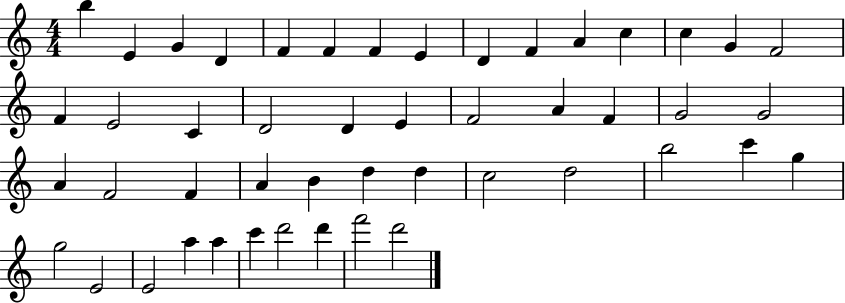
{
  \clef treble
  \numericTimeSignature
  \time 4/4
  \key c \major
  b''4 e'4 g'4 d'4 | f'4 f'4 f'4 e'4 | d'4 f'4 a'4 c''4 | c''4 g'4 f'2 | \break f'4 e'2 c'4 | d'2 d'4 e'4 | f'2 a'4 f'4 | g'2 g'2 | \break a'4 f'2 f'4 | a'4 b'4 d''4 d''4 | c''2 d''2 | b''2 c'''4 g''4 | \break g''2 e'2 | e'2 a''4 a''4 | c'''4 d'''2 d'''4 | f'''2 d'''2 | \break \bar "|."
}